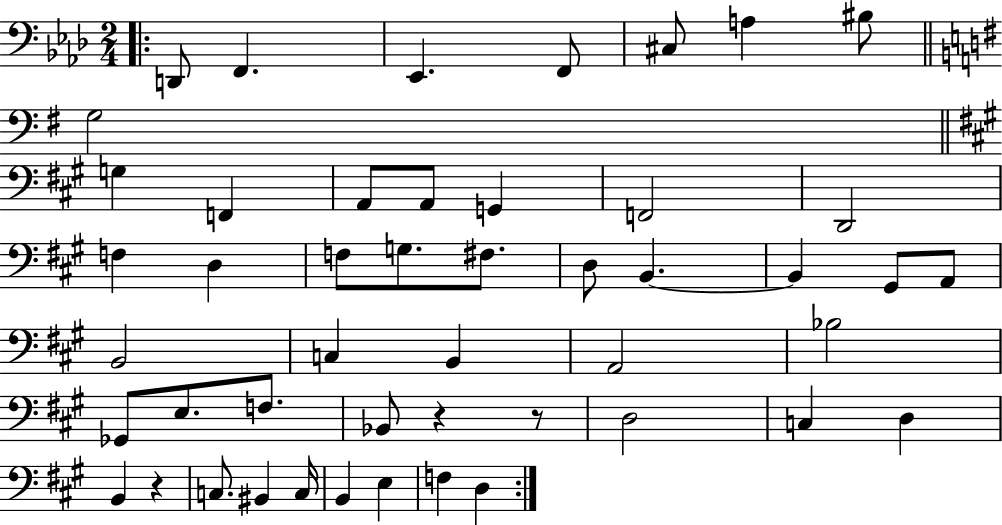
D2/e F2/q. Eb2/q. F2/e C#3/e A3/q B#3/e G3/h G3/q F2/q A2/e A2/e G2/q F2/h D2/h F3/q D3/q F3/e G3/e. F#3/e. D3/e B2/q. B2/q G#2/e A2/e B2/h C3/q B2/q A2/h Bb3/h Gb2/e E3/e. F3/e. Bb2/e R/q R/e D3/h C3/q D3/q B2/q R/q C3/e. B#2/q C3/s B2/q E3/q F3/q D3/q